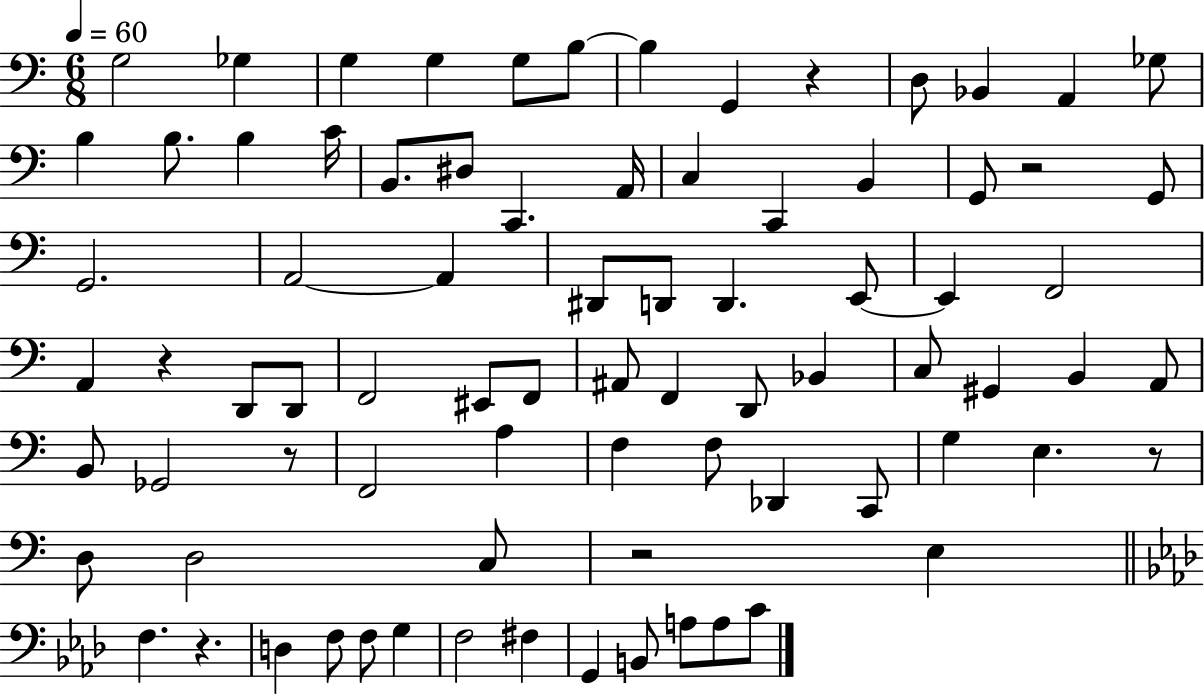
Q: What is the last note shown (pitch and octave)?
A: C4